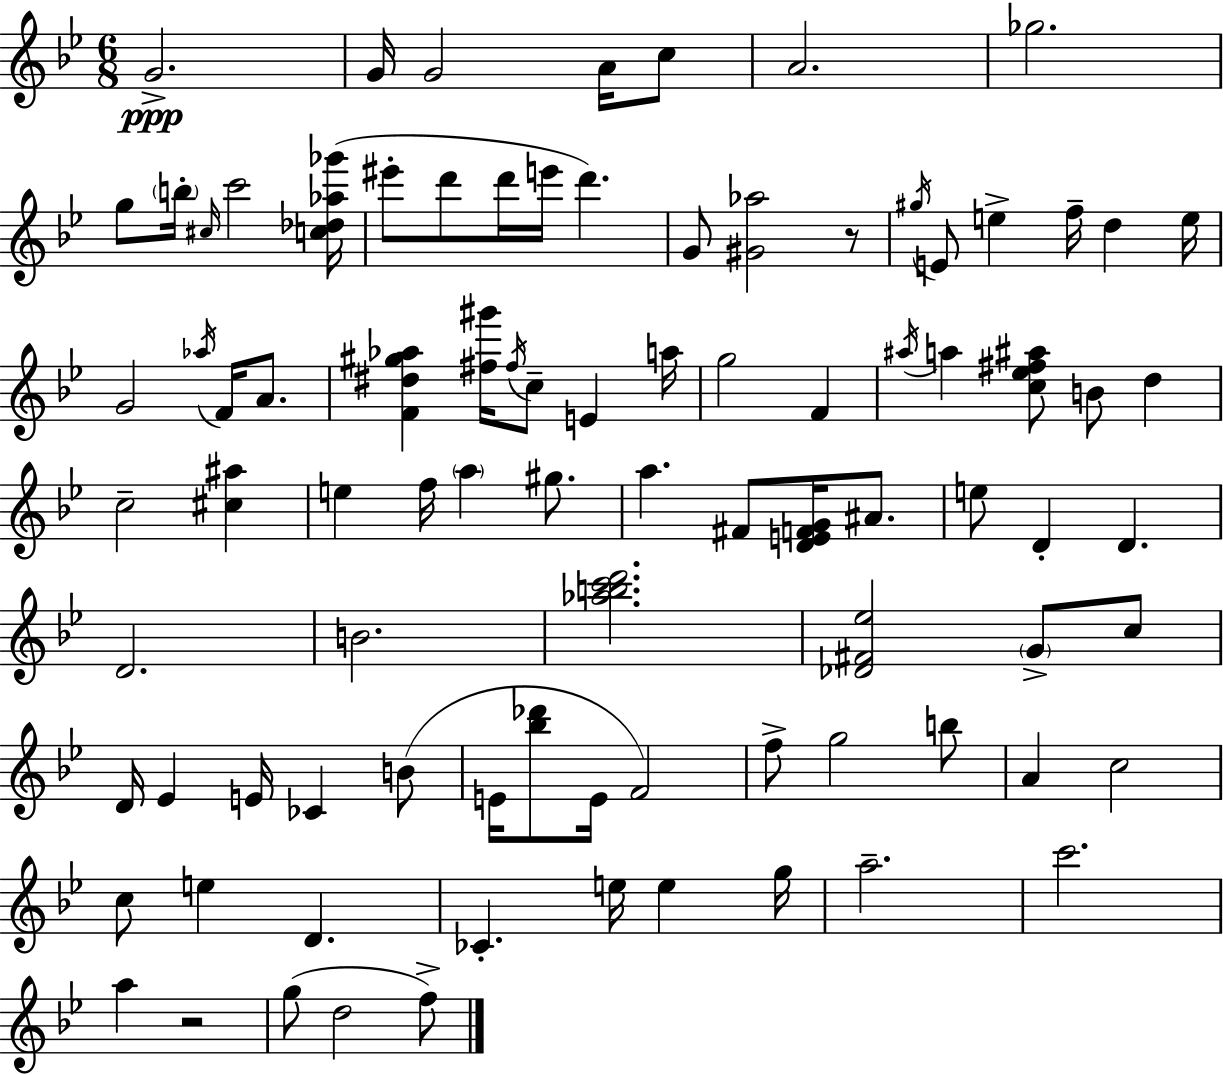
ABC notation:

X:1
T:
M:6/8
L:1/8
K:Bb
!ppp!!accent!G6 | G/2 G4 A/2 c | A6 | _g6 |
g .=b/2 {^c/2} =c'4 ([=c_d_a_g']/2 | .^e' d' d'/2 =e'/2 d'3) | G [^G_a]4 z | {/^g/2} =E !accent!=e2 !tenuto!f/2 d2 =e/2 |
G4 {/_a/2} F/2 =A3/2 | [F^d^g_a]2 [^f^g']/2 {/^f/2} !tenuto!c =E2 =a/2 | g4 F2 | {/^a/2} =a2 [ce^f^a] =B d2 |
!tenuto!c4 [^c^a]2 | =e2 f/2 a2 ^g3/2 | a3 ^F [D=E=FG]/2 ^A3/2 | =e .D2 D3 |
D6 | =B6 | [_a=bc'd']6 | [_D^Fe]4 !accent!G c |
D/2 E2 =E/2 _C2 (=B | =E/2 [b_d'] =E/2 F4) | !accent!f g4 =b | A2 c4 |
c =e2 D3 | ._C3 =e/2 =e2 g/2 | !tenuto!a6 | c'6 |
a2 z4 | (g d4 !accent!f) |]